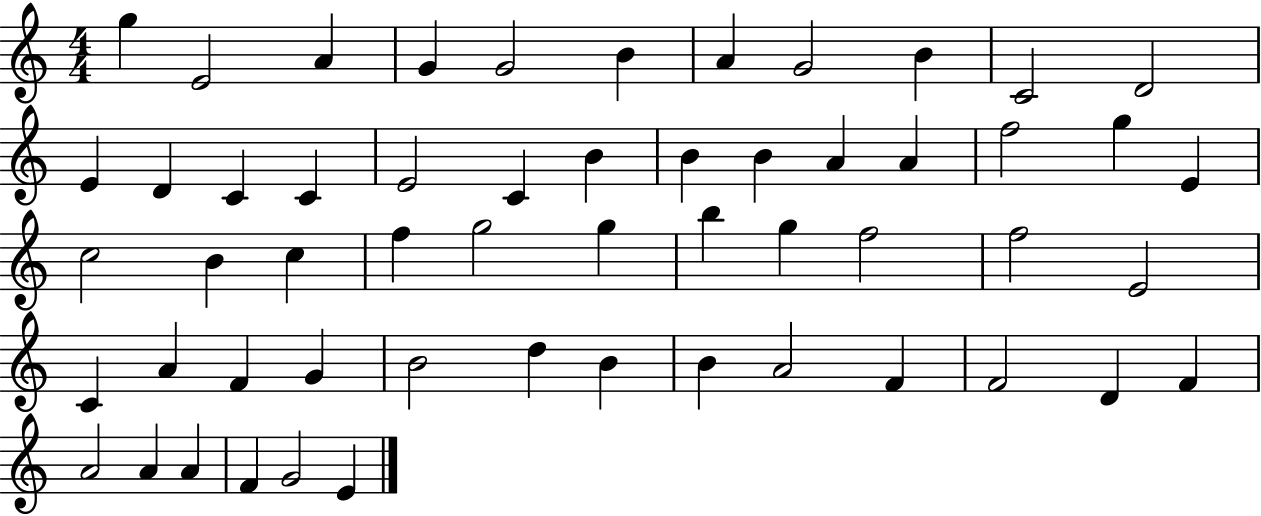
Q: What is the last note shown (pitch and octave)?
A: E4